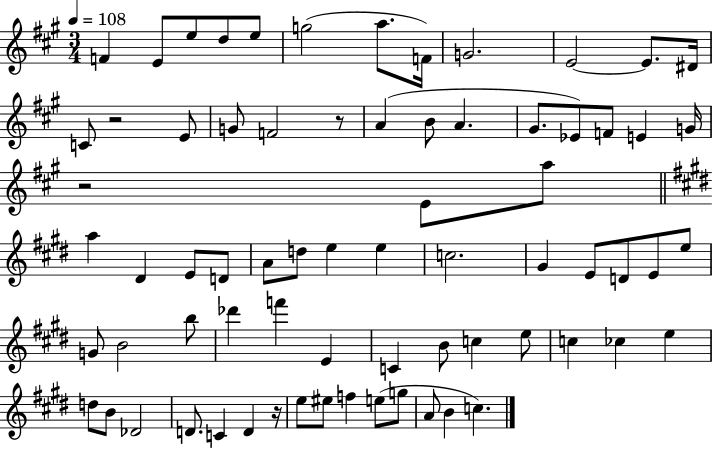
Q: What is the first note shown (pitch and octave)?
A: F4